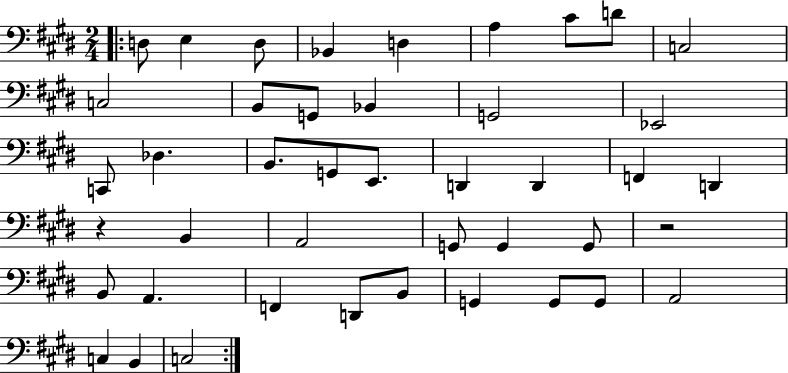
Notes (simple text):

D3/e E3/q D3/e Bb2/q D3/q A3/q C#4/e D4/e C3/h C3/h B2/e G2/e Bb2/q G2/h Eb2/h C2/e Db3/q. B2/e. G2/e E2/e. D2/q D2/q F2/q D2/q R/q B2/q A2/h G2/e G2/q G2/e R/h B2/e A2/q. F2/q D2/e B2/e G2/q G2/e G2/e A2/h C3/q B2/q C3/h